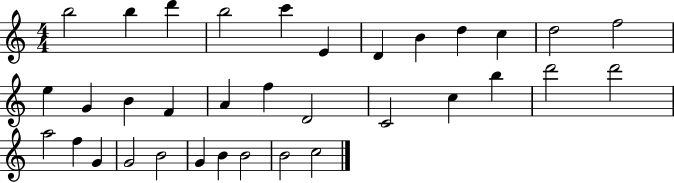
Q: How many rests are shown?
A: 0